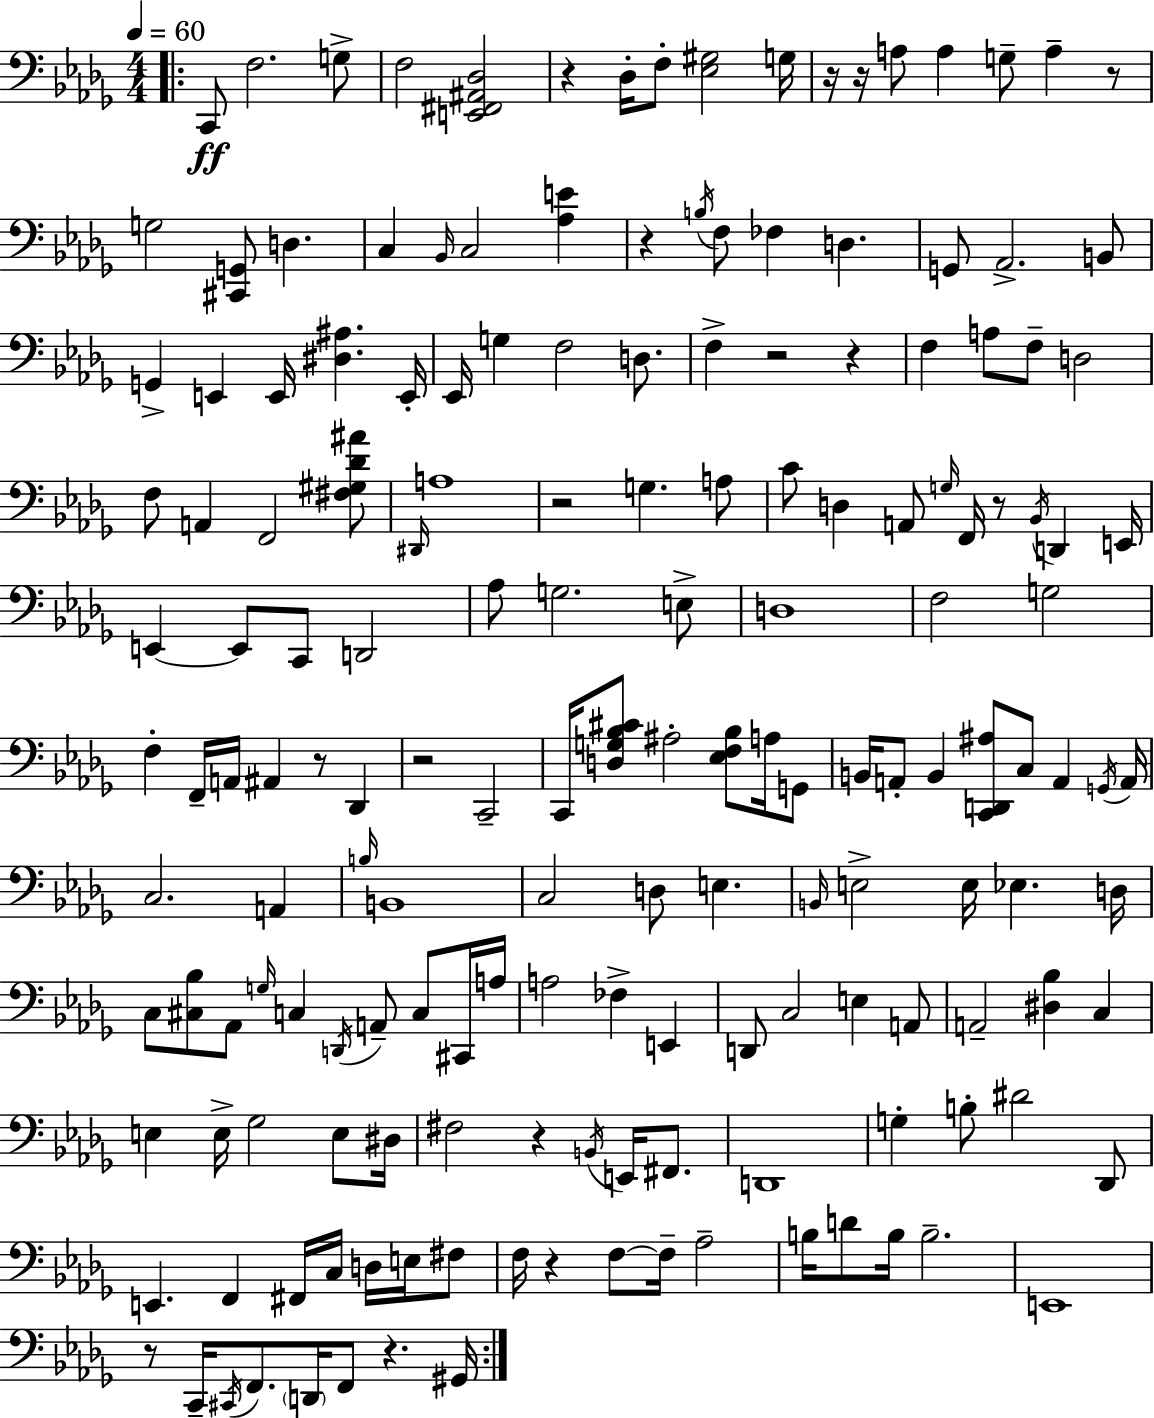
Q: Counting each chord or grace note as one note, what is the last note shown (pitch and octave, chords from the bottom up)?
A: G#2